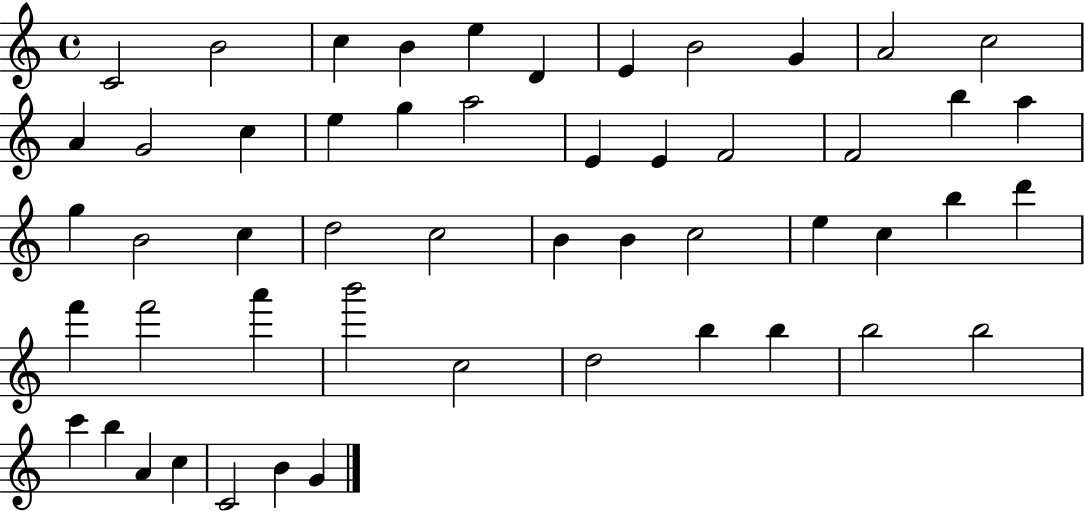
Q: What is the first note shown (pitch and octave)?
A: C4